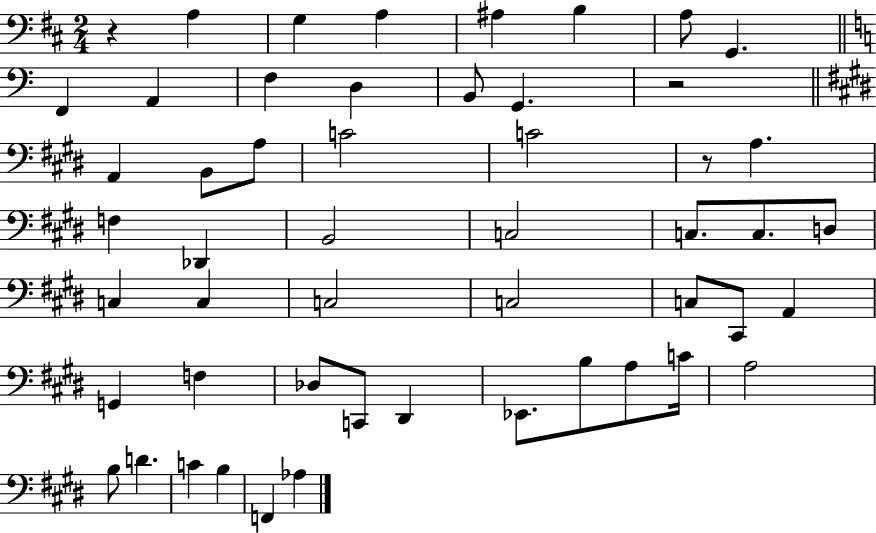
R/q A3/q G3/q A3/q A#3/q B3/q A3/e G2/q. F2/q A2/q F3/q D3/q B2/e G2/q. R/h A2/q B2/e A3/e C4/h C4/h R/e A3/q. F3/q Db2/q B2/h C3/h C3/e. C3/e. D3/e C3/q C3/q C3/h C3/h C3/e C#2/e A2/q G2/q F3/q Db3/e C2/e D#2/q Eb2/e. B3/e A3/e C4/s A3/h B3/e D4/q. C4/q B3/q F2/q Ab3/q